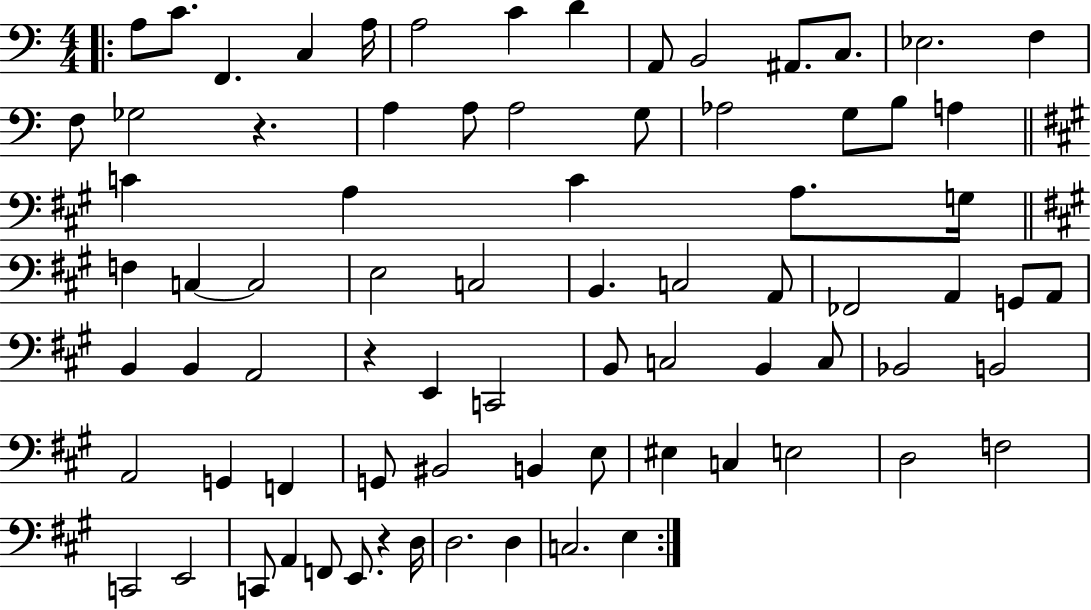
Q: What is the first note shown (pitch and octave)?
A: A3